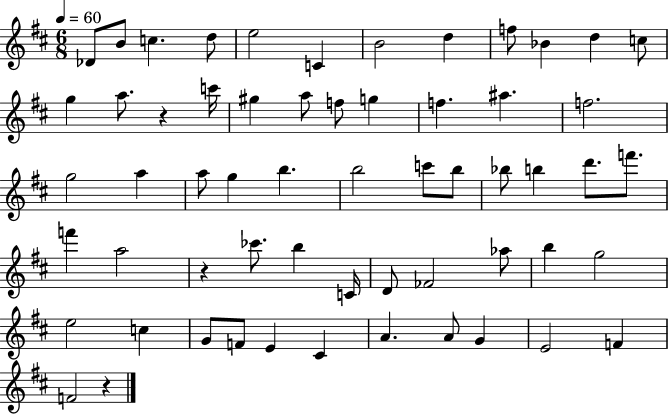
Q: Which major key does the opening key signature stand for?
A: D major